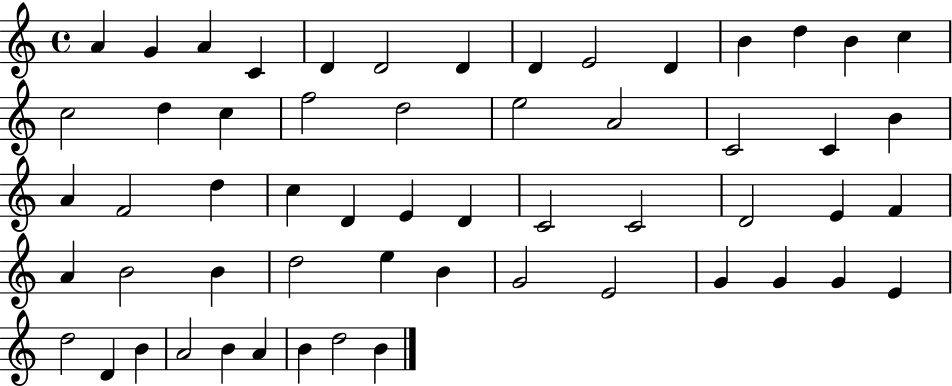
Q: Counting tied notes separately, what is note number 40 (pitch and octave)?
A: D5